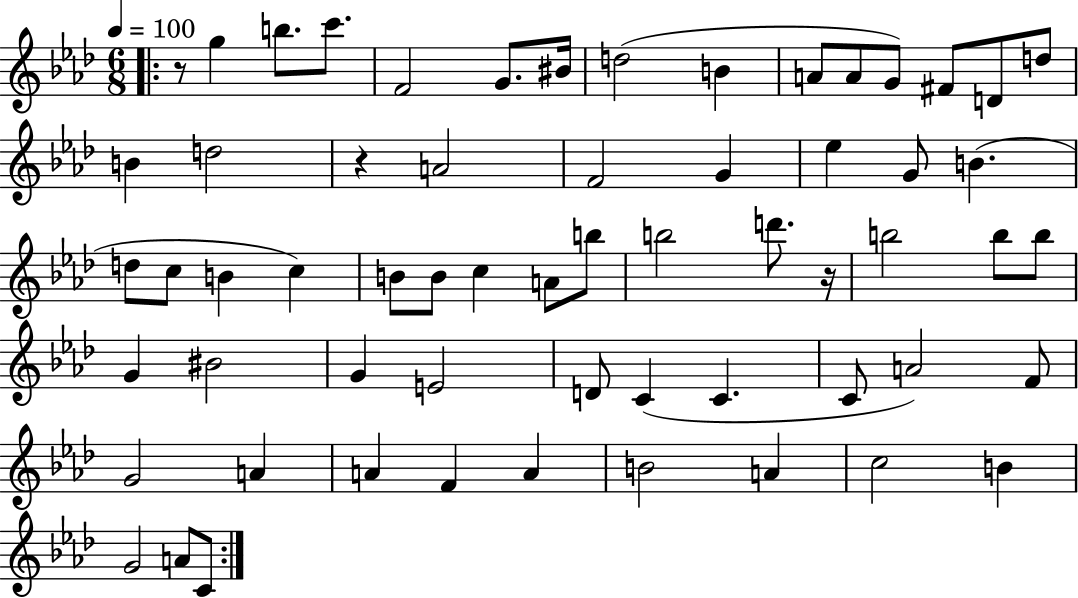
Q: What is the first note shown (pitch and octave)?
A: G5